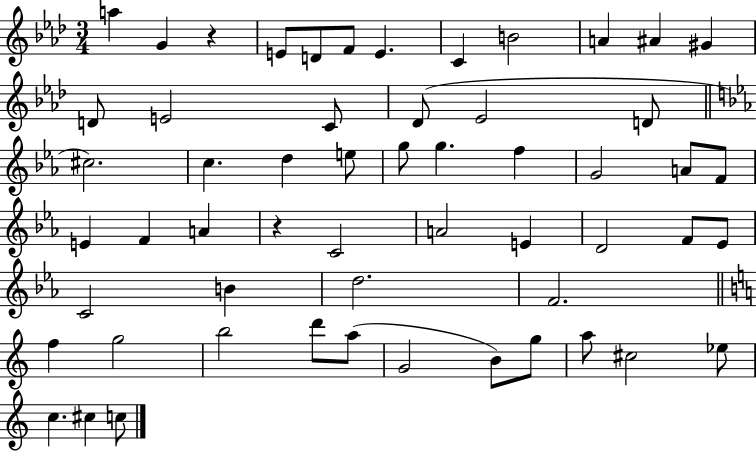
X:1
T:
M:3/4
L:1/8
K:Ab
=a2 G2 z2 | =E =D F =E3 | C2 =B4 | =A2 ^A2 ^G2 |
=D =E4 C | (D E4 =D ||
K:Eb
^c6) | c3 d2 =e | g g3 f2 | G4 =A F |
=E2 F2 =A2 | z2 C4 | =A4 =E2 | D4 F E |
C4 =B2 | d6 | F6 ||
K:C
f2 g4 | b4 d' (a | G4 B) g | a ^c4 _e |
c3 ^c2 =c |]